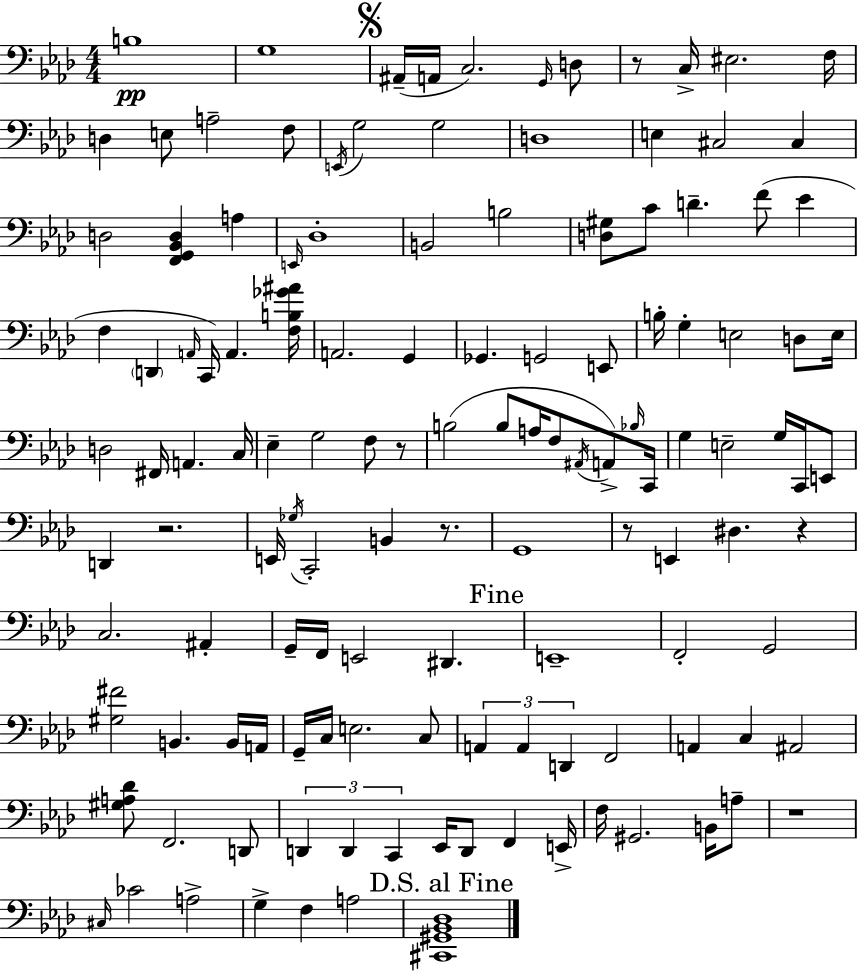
B3/w G3/w A#2/s A2/s C3/h. {G2/s} D3/e R/e C3/s E#3/h. F3/s D3/q E3/e A3/h F3/e {E2/s} G3/h G3/h D3/w E3/q C#3/h C#3/q D3/h [F2,G2,Bb2,D3]/q A3/q {E2/s} Db3/w B2/h B3/h [D3,G#3]/e C4/e D4/q. F4/e Eb4/q F3/q D2/q {A2/s} C2/s A2/q. [F3,B3,Gb4,A#4]/s A2/h. G2/q Gb2/q. G2/h E2/e B3/s G3/q E3/h D3/e E3/s D3/h F#2/s A2/q. C3/s Eb3/q G3/h F3/e R/e B3/h B3/e A3/s F3/e {A#2/s} A2/e {Bb3/s} C2/s G3/q E3/h G3/s C2/s E2/e D2/q R/h. E2/s {Gb3/s} C2/h B2/q R/e. G2/w R/e E2/q D#3/q. R/q C3/h. A#2/q G2/s F2/s E2/h D#2/q. E2/w F2/h G2/h [G#3,F#4]/h B2/q. B2/s A2/s G2/s C3/s E3/h. C3/e 3(A2/q A2/q D2/q) F2/h A2/q C3/q A#2/h [G#3,A3,Db4]/e F2/h. D2/e 3(D2/q D2/q C2/q) Eb2/s D2/e F2/q E2/s F3/s G#2/h. B2/s A3/e R/w {C#3/s} Cb4/h A3/h G3/q F3/q A3/h [C#2,G#2,Bb2,Db3]/w